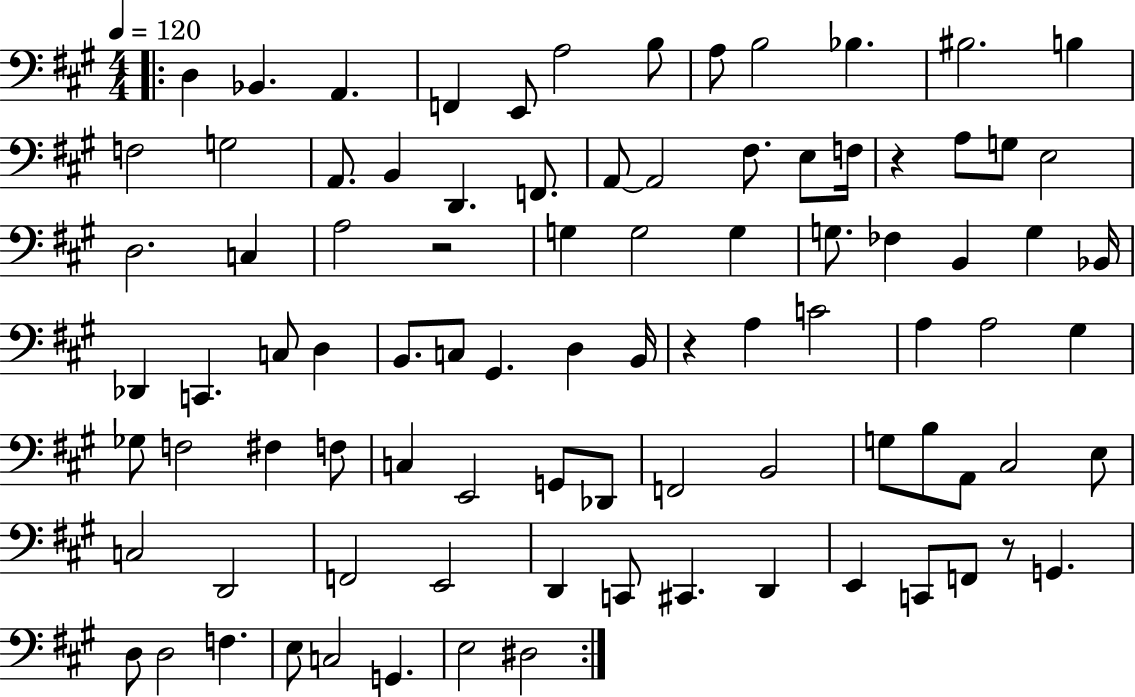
{
  \clef bass
  \numericTimeSignature
  \time 4/4
  \key a \major
  \tempo 4 = 120
  \repeat volta 2 { \bar ".|:" d4 bes,4. a,4. | f,4 e,8 a2 b8 | a8 b2 bes4. | bis2. b4 | \break f2 g2 | a,8. b,4 d,4. f,8. | a,8~ a,2 fis8. e8 f16 | r4 a8 g8 e2 | \break d2. c4 | a2 r2 | g4 g2 g4 | g8. fes4 b,4 g4 bes,16 | \break des,4 c,4. c8 d4 | b,8. c8 gis,4. d4 b,16 | r4 a4 c'2 | a4 a2 gis4 | \break ges8 f2 fis4 f8 | c4 e,2 g,8 des,8 | f,2 b,2 | g8 b8 a,8 cis2 e8 | \break c2 d,2 | f,2 e,2 | d,4 c,8 cis,4. d,4 | e,4 c,8 f,8 r8 g,4. | \break d8 d2 f4. | e8 c2 g,4. | e2 dis2 | }
}